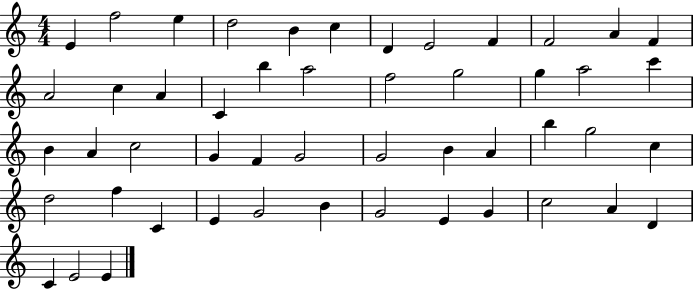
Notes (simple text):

E4/q F5/h E5/q D5/h B4/q C5/q D4/q E4/h F4/q F4/h A4/q F4/q A4/h C5/q A4/q C4/q B5/q A5/h F5/h G5/h G5/q A5/h C6/q B4/q A4/q C5/h G4/q F4/q G4/h G4/h B4/q A4/q B5/q G5/h C5/q D5/h F5/q C4/q E4/q G4/h B4/q G4/h E4/q G4/q C5/h A4/q D4/q C4/q E4/h E4/q